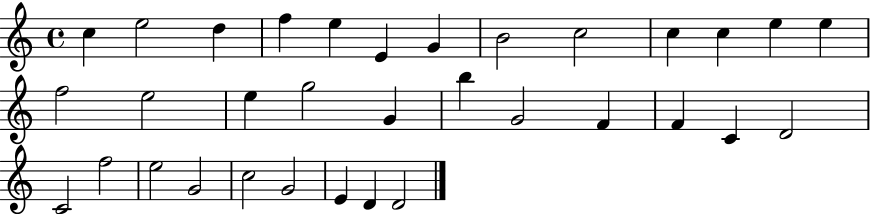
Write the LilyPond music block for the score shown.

{
  \clef treble
  \time 4/4
  \defaultTimeSignature
  \key c \major
  c''4 e''2 d''4 | f''4 e''4 e'4 g'4 | b'2 c''2 | c''4 c''4 e''4 e''4 | \break f''2 e''2 | e''4 g''2 g'4 | b''4 g'2 f'4 | f'4 c'4 d'2 | \break c'2 f''2 | e''2 g'2 | c''2 g'2 | e'4 d'4 d'2 | \break \bar "|."
}